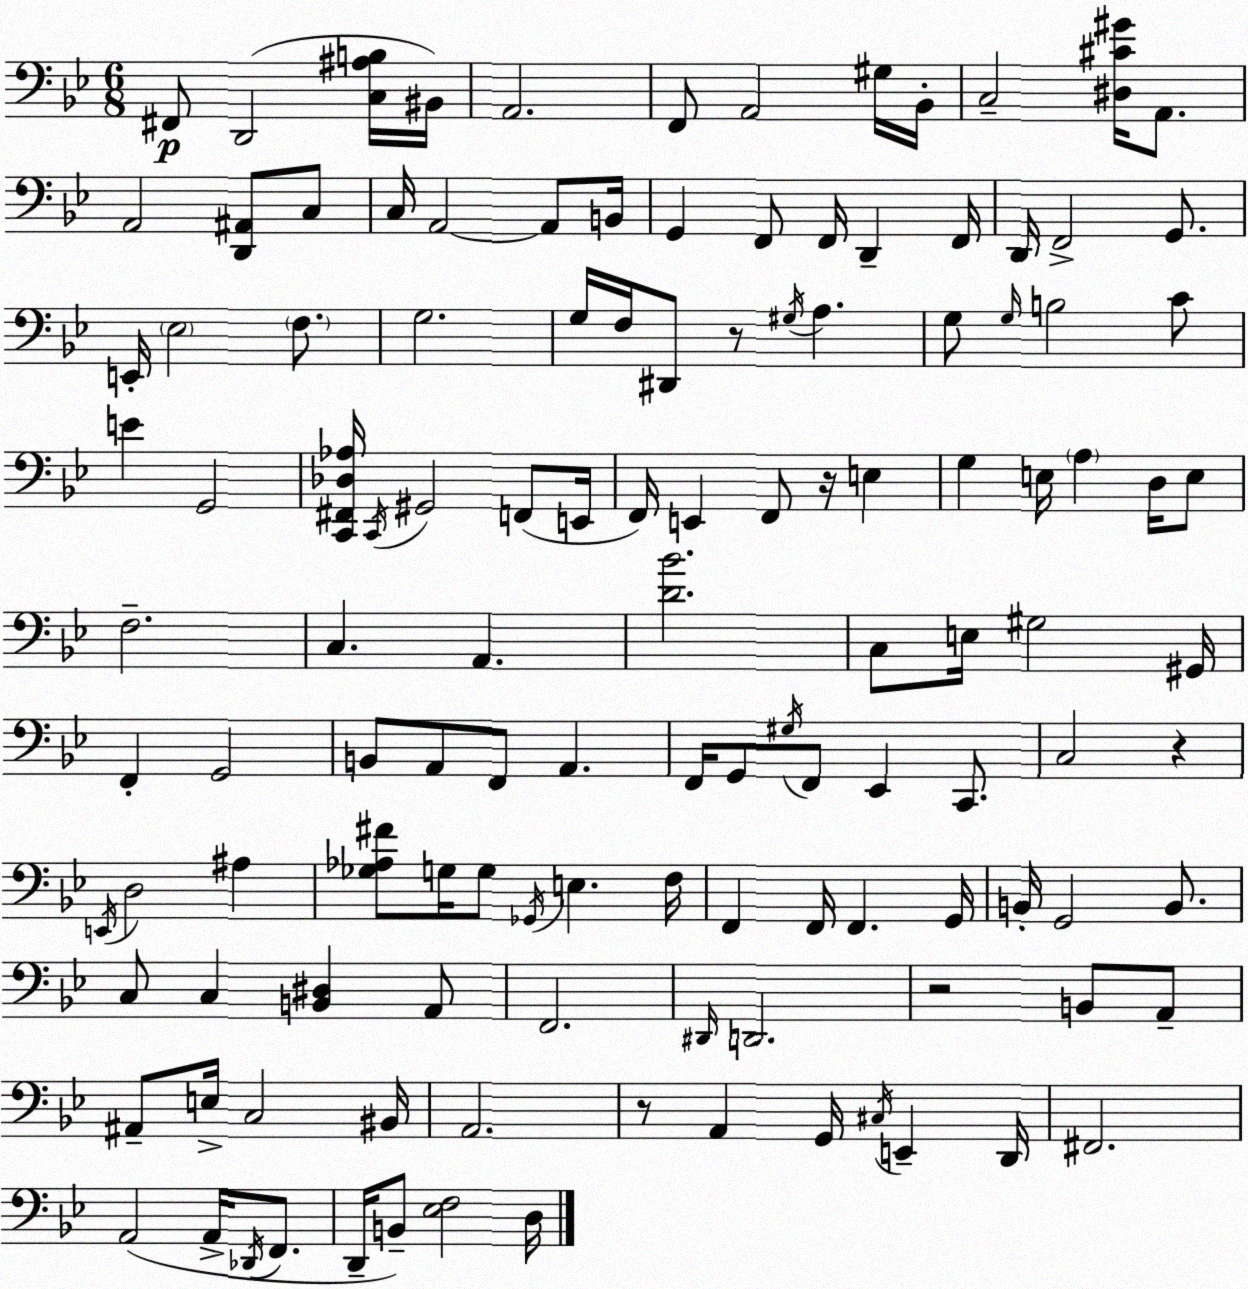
X:1
T:
M:6/8
L:1/8
K:Gm clef=bass
!p!^F,, (D,,4 [C,^A,=B,]/2 ^B,,/2) | A,,6 | F,, A,,4 ^G,/2 .B,,/2 | !tenuto!C,4 [^D,^C^G]/2 A,,3/2 |
A,,4 [D,,^A,,] C, | C,/2 A,,4- A,, =B,,/2 | G,,2 F,, F,,/2 !tenuto!D,,2 F,,/2 | D,,/2 !accent!F,,4 G,,3/2 |
.=E,,/2 _E,4 F,3/2 | G,6 | G,/2 F,/2 ^D,, z {/^G,/2} A,3 | G, {G,/2} =B,4 C |
=E2 G,,4 | [C,,^F,,_D,_A,]/2 {/C,,/2} ^G,,4 (=F,, =E,,/2 | F,,/2) =E,,2 F,, z/2 =E,2 | G,2 =E,/2 A,2 D,/2 =E, |
!tenuto!F,6 | C,3 A,,3 | [DB]6 | C, =E,/2 ^G,4 ^G,,/2 |
.F,,2 G,,4 | =B,, A,, F,, A,,3 | F,,/2 G,, {/^G,/2} F,, E,,2 C,,3/2 | C,4 z2 |
{/=E,,/2} D,4 ^A,2 | [_G,_A,^F] =G,/2 =G, {/_G,,/2} =E,3 =F,/2 | F,,2 F,,/2 F,,3 G,,/2 | .=B,,/2 G,,4 =B,,3/2 |
C, C,2 [=B,,^D,]2 A,, | F,,6 | {^D,,/2} =D,,6 | z4 =B,, !tenuto!A,, |
!tenuto!^A,, !accent!=E,/2 C,4 ^B,,/2 | A,,6 | z A,,2 G,,/2 {/^C,/2} !tenuto!=E,,2 D,,/2 | ^F,,6 |
(A,,4 !accent!A,,/2 {/_D,,/2} F,,3/2 | !tenuto!D,,/2 !tenuto!=B,,) [E,F,]4 D,/2 |]